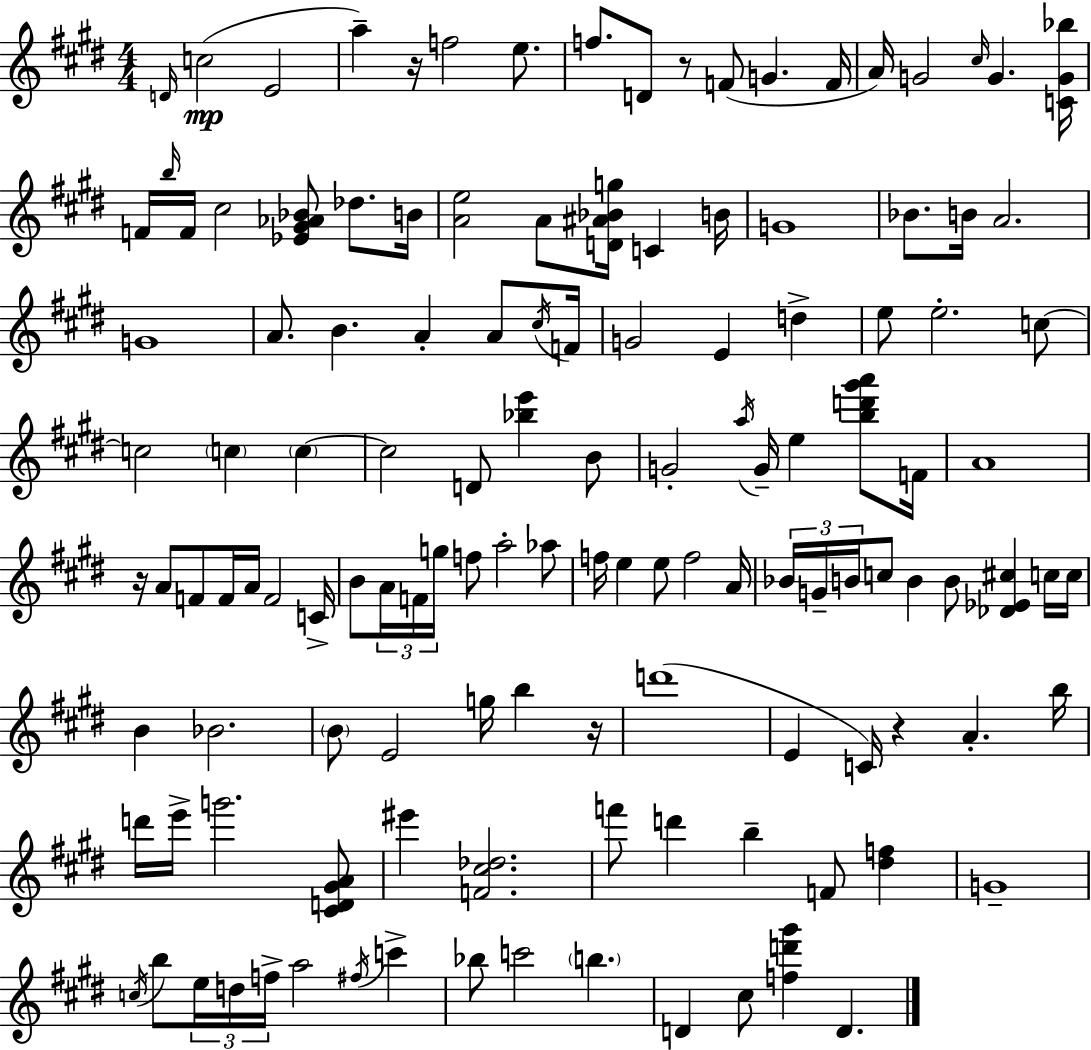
{
  \clef treble
  \numericTimeSignature
  \time 4/4
  \key e \major
  \grace { d'16 }(\mp c''2 e'2 | a''4--) r16 f''2 e''8. | f''8. d'8 r8 f'8( g'4. f'16 | a'16) g'2 \grace { cis''16 } g'4. <c' g' bes''>16 | \break f'16 \grace { b''16 } f'16 cis''2 <ees' gis' aes' bes'>8 des''8. b'16 | <a' e''>2 a'8 <d' ais' bes' g''>16 c'4 b'16 | g'1 | bes'8. b'16 a'2. | \break g'1 | a'8. b'4. a'4-. a'8 \acciaccatura { cis''16 } f'16 | g'2 e'4 d''4-> | e''8 e''2.-. c''8~ | \break c''2 \parenthesize c''4 \parenthesize c''4~ | c''2 d'8 <bes'' e'''>4 b'8 | g'2-. \acciaccatura { a''16 } g'16-- e''4 <b'' d''' gis''' a'''>8 f'16 | a'1 | \break r16 a'8 f'8 f'16 a'16 f'2 c'16-> | b'8 \tuplet 3/2 { a'16 f'16 g''16 } f''8 a''2-. aes''8 | f''16 e''4 e''8 f''2 a'16 | \tuplet 3/2 { bes'16 g'16-- b'16 } c''8 b'4 b'8 <des' ees' cis''>4 c''16 c''16 | \break b'4 bes'2. | \parenthesize b'8 e'2 g''16 b''4 r16 | d'''1( | e'4 c'16) r4 a'4.-. b''16 | \break d'''16 e'''16-> g'''2. <cis' d' gis' a'>8 | eis'''4 <f' cis'' des''>2. | f'''8 d'''4 b''4-- f'8 <dis'' f''>4 | g'1-- | \break \acciaccatura { c''16 } b''8 \tuplet 3/2 { e''16 d''16 f''16-> } a''2 \acciaccatura { fis''16 } c'''4-> | bes''8 c'''2 \parenthesize b''4. | d'4 cis''8 <f'' d''' gis'''>4 d'4. | \bar "|."
}